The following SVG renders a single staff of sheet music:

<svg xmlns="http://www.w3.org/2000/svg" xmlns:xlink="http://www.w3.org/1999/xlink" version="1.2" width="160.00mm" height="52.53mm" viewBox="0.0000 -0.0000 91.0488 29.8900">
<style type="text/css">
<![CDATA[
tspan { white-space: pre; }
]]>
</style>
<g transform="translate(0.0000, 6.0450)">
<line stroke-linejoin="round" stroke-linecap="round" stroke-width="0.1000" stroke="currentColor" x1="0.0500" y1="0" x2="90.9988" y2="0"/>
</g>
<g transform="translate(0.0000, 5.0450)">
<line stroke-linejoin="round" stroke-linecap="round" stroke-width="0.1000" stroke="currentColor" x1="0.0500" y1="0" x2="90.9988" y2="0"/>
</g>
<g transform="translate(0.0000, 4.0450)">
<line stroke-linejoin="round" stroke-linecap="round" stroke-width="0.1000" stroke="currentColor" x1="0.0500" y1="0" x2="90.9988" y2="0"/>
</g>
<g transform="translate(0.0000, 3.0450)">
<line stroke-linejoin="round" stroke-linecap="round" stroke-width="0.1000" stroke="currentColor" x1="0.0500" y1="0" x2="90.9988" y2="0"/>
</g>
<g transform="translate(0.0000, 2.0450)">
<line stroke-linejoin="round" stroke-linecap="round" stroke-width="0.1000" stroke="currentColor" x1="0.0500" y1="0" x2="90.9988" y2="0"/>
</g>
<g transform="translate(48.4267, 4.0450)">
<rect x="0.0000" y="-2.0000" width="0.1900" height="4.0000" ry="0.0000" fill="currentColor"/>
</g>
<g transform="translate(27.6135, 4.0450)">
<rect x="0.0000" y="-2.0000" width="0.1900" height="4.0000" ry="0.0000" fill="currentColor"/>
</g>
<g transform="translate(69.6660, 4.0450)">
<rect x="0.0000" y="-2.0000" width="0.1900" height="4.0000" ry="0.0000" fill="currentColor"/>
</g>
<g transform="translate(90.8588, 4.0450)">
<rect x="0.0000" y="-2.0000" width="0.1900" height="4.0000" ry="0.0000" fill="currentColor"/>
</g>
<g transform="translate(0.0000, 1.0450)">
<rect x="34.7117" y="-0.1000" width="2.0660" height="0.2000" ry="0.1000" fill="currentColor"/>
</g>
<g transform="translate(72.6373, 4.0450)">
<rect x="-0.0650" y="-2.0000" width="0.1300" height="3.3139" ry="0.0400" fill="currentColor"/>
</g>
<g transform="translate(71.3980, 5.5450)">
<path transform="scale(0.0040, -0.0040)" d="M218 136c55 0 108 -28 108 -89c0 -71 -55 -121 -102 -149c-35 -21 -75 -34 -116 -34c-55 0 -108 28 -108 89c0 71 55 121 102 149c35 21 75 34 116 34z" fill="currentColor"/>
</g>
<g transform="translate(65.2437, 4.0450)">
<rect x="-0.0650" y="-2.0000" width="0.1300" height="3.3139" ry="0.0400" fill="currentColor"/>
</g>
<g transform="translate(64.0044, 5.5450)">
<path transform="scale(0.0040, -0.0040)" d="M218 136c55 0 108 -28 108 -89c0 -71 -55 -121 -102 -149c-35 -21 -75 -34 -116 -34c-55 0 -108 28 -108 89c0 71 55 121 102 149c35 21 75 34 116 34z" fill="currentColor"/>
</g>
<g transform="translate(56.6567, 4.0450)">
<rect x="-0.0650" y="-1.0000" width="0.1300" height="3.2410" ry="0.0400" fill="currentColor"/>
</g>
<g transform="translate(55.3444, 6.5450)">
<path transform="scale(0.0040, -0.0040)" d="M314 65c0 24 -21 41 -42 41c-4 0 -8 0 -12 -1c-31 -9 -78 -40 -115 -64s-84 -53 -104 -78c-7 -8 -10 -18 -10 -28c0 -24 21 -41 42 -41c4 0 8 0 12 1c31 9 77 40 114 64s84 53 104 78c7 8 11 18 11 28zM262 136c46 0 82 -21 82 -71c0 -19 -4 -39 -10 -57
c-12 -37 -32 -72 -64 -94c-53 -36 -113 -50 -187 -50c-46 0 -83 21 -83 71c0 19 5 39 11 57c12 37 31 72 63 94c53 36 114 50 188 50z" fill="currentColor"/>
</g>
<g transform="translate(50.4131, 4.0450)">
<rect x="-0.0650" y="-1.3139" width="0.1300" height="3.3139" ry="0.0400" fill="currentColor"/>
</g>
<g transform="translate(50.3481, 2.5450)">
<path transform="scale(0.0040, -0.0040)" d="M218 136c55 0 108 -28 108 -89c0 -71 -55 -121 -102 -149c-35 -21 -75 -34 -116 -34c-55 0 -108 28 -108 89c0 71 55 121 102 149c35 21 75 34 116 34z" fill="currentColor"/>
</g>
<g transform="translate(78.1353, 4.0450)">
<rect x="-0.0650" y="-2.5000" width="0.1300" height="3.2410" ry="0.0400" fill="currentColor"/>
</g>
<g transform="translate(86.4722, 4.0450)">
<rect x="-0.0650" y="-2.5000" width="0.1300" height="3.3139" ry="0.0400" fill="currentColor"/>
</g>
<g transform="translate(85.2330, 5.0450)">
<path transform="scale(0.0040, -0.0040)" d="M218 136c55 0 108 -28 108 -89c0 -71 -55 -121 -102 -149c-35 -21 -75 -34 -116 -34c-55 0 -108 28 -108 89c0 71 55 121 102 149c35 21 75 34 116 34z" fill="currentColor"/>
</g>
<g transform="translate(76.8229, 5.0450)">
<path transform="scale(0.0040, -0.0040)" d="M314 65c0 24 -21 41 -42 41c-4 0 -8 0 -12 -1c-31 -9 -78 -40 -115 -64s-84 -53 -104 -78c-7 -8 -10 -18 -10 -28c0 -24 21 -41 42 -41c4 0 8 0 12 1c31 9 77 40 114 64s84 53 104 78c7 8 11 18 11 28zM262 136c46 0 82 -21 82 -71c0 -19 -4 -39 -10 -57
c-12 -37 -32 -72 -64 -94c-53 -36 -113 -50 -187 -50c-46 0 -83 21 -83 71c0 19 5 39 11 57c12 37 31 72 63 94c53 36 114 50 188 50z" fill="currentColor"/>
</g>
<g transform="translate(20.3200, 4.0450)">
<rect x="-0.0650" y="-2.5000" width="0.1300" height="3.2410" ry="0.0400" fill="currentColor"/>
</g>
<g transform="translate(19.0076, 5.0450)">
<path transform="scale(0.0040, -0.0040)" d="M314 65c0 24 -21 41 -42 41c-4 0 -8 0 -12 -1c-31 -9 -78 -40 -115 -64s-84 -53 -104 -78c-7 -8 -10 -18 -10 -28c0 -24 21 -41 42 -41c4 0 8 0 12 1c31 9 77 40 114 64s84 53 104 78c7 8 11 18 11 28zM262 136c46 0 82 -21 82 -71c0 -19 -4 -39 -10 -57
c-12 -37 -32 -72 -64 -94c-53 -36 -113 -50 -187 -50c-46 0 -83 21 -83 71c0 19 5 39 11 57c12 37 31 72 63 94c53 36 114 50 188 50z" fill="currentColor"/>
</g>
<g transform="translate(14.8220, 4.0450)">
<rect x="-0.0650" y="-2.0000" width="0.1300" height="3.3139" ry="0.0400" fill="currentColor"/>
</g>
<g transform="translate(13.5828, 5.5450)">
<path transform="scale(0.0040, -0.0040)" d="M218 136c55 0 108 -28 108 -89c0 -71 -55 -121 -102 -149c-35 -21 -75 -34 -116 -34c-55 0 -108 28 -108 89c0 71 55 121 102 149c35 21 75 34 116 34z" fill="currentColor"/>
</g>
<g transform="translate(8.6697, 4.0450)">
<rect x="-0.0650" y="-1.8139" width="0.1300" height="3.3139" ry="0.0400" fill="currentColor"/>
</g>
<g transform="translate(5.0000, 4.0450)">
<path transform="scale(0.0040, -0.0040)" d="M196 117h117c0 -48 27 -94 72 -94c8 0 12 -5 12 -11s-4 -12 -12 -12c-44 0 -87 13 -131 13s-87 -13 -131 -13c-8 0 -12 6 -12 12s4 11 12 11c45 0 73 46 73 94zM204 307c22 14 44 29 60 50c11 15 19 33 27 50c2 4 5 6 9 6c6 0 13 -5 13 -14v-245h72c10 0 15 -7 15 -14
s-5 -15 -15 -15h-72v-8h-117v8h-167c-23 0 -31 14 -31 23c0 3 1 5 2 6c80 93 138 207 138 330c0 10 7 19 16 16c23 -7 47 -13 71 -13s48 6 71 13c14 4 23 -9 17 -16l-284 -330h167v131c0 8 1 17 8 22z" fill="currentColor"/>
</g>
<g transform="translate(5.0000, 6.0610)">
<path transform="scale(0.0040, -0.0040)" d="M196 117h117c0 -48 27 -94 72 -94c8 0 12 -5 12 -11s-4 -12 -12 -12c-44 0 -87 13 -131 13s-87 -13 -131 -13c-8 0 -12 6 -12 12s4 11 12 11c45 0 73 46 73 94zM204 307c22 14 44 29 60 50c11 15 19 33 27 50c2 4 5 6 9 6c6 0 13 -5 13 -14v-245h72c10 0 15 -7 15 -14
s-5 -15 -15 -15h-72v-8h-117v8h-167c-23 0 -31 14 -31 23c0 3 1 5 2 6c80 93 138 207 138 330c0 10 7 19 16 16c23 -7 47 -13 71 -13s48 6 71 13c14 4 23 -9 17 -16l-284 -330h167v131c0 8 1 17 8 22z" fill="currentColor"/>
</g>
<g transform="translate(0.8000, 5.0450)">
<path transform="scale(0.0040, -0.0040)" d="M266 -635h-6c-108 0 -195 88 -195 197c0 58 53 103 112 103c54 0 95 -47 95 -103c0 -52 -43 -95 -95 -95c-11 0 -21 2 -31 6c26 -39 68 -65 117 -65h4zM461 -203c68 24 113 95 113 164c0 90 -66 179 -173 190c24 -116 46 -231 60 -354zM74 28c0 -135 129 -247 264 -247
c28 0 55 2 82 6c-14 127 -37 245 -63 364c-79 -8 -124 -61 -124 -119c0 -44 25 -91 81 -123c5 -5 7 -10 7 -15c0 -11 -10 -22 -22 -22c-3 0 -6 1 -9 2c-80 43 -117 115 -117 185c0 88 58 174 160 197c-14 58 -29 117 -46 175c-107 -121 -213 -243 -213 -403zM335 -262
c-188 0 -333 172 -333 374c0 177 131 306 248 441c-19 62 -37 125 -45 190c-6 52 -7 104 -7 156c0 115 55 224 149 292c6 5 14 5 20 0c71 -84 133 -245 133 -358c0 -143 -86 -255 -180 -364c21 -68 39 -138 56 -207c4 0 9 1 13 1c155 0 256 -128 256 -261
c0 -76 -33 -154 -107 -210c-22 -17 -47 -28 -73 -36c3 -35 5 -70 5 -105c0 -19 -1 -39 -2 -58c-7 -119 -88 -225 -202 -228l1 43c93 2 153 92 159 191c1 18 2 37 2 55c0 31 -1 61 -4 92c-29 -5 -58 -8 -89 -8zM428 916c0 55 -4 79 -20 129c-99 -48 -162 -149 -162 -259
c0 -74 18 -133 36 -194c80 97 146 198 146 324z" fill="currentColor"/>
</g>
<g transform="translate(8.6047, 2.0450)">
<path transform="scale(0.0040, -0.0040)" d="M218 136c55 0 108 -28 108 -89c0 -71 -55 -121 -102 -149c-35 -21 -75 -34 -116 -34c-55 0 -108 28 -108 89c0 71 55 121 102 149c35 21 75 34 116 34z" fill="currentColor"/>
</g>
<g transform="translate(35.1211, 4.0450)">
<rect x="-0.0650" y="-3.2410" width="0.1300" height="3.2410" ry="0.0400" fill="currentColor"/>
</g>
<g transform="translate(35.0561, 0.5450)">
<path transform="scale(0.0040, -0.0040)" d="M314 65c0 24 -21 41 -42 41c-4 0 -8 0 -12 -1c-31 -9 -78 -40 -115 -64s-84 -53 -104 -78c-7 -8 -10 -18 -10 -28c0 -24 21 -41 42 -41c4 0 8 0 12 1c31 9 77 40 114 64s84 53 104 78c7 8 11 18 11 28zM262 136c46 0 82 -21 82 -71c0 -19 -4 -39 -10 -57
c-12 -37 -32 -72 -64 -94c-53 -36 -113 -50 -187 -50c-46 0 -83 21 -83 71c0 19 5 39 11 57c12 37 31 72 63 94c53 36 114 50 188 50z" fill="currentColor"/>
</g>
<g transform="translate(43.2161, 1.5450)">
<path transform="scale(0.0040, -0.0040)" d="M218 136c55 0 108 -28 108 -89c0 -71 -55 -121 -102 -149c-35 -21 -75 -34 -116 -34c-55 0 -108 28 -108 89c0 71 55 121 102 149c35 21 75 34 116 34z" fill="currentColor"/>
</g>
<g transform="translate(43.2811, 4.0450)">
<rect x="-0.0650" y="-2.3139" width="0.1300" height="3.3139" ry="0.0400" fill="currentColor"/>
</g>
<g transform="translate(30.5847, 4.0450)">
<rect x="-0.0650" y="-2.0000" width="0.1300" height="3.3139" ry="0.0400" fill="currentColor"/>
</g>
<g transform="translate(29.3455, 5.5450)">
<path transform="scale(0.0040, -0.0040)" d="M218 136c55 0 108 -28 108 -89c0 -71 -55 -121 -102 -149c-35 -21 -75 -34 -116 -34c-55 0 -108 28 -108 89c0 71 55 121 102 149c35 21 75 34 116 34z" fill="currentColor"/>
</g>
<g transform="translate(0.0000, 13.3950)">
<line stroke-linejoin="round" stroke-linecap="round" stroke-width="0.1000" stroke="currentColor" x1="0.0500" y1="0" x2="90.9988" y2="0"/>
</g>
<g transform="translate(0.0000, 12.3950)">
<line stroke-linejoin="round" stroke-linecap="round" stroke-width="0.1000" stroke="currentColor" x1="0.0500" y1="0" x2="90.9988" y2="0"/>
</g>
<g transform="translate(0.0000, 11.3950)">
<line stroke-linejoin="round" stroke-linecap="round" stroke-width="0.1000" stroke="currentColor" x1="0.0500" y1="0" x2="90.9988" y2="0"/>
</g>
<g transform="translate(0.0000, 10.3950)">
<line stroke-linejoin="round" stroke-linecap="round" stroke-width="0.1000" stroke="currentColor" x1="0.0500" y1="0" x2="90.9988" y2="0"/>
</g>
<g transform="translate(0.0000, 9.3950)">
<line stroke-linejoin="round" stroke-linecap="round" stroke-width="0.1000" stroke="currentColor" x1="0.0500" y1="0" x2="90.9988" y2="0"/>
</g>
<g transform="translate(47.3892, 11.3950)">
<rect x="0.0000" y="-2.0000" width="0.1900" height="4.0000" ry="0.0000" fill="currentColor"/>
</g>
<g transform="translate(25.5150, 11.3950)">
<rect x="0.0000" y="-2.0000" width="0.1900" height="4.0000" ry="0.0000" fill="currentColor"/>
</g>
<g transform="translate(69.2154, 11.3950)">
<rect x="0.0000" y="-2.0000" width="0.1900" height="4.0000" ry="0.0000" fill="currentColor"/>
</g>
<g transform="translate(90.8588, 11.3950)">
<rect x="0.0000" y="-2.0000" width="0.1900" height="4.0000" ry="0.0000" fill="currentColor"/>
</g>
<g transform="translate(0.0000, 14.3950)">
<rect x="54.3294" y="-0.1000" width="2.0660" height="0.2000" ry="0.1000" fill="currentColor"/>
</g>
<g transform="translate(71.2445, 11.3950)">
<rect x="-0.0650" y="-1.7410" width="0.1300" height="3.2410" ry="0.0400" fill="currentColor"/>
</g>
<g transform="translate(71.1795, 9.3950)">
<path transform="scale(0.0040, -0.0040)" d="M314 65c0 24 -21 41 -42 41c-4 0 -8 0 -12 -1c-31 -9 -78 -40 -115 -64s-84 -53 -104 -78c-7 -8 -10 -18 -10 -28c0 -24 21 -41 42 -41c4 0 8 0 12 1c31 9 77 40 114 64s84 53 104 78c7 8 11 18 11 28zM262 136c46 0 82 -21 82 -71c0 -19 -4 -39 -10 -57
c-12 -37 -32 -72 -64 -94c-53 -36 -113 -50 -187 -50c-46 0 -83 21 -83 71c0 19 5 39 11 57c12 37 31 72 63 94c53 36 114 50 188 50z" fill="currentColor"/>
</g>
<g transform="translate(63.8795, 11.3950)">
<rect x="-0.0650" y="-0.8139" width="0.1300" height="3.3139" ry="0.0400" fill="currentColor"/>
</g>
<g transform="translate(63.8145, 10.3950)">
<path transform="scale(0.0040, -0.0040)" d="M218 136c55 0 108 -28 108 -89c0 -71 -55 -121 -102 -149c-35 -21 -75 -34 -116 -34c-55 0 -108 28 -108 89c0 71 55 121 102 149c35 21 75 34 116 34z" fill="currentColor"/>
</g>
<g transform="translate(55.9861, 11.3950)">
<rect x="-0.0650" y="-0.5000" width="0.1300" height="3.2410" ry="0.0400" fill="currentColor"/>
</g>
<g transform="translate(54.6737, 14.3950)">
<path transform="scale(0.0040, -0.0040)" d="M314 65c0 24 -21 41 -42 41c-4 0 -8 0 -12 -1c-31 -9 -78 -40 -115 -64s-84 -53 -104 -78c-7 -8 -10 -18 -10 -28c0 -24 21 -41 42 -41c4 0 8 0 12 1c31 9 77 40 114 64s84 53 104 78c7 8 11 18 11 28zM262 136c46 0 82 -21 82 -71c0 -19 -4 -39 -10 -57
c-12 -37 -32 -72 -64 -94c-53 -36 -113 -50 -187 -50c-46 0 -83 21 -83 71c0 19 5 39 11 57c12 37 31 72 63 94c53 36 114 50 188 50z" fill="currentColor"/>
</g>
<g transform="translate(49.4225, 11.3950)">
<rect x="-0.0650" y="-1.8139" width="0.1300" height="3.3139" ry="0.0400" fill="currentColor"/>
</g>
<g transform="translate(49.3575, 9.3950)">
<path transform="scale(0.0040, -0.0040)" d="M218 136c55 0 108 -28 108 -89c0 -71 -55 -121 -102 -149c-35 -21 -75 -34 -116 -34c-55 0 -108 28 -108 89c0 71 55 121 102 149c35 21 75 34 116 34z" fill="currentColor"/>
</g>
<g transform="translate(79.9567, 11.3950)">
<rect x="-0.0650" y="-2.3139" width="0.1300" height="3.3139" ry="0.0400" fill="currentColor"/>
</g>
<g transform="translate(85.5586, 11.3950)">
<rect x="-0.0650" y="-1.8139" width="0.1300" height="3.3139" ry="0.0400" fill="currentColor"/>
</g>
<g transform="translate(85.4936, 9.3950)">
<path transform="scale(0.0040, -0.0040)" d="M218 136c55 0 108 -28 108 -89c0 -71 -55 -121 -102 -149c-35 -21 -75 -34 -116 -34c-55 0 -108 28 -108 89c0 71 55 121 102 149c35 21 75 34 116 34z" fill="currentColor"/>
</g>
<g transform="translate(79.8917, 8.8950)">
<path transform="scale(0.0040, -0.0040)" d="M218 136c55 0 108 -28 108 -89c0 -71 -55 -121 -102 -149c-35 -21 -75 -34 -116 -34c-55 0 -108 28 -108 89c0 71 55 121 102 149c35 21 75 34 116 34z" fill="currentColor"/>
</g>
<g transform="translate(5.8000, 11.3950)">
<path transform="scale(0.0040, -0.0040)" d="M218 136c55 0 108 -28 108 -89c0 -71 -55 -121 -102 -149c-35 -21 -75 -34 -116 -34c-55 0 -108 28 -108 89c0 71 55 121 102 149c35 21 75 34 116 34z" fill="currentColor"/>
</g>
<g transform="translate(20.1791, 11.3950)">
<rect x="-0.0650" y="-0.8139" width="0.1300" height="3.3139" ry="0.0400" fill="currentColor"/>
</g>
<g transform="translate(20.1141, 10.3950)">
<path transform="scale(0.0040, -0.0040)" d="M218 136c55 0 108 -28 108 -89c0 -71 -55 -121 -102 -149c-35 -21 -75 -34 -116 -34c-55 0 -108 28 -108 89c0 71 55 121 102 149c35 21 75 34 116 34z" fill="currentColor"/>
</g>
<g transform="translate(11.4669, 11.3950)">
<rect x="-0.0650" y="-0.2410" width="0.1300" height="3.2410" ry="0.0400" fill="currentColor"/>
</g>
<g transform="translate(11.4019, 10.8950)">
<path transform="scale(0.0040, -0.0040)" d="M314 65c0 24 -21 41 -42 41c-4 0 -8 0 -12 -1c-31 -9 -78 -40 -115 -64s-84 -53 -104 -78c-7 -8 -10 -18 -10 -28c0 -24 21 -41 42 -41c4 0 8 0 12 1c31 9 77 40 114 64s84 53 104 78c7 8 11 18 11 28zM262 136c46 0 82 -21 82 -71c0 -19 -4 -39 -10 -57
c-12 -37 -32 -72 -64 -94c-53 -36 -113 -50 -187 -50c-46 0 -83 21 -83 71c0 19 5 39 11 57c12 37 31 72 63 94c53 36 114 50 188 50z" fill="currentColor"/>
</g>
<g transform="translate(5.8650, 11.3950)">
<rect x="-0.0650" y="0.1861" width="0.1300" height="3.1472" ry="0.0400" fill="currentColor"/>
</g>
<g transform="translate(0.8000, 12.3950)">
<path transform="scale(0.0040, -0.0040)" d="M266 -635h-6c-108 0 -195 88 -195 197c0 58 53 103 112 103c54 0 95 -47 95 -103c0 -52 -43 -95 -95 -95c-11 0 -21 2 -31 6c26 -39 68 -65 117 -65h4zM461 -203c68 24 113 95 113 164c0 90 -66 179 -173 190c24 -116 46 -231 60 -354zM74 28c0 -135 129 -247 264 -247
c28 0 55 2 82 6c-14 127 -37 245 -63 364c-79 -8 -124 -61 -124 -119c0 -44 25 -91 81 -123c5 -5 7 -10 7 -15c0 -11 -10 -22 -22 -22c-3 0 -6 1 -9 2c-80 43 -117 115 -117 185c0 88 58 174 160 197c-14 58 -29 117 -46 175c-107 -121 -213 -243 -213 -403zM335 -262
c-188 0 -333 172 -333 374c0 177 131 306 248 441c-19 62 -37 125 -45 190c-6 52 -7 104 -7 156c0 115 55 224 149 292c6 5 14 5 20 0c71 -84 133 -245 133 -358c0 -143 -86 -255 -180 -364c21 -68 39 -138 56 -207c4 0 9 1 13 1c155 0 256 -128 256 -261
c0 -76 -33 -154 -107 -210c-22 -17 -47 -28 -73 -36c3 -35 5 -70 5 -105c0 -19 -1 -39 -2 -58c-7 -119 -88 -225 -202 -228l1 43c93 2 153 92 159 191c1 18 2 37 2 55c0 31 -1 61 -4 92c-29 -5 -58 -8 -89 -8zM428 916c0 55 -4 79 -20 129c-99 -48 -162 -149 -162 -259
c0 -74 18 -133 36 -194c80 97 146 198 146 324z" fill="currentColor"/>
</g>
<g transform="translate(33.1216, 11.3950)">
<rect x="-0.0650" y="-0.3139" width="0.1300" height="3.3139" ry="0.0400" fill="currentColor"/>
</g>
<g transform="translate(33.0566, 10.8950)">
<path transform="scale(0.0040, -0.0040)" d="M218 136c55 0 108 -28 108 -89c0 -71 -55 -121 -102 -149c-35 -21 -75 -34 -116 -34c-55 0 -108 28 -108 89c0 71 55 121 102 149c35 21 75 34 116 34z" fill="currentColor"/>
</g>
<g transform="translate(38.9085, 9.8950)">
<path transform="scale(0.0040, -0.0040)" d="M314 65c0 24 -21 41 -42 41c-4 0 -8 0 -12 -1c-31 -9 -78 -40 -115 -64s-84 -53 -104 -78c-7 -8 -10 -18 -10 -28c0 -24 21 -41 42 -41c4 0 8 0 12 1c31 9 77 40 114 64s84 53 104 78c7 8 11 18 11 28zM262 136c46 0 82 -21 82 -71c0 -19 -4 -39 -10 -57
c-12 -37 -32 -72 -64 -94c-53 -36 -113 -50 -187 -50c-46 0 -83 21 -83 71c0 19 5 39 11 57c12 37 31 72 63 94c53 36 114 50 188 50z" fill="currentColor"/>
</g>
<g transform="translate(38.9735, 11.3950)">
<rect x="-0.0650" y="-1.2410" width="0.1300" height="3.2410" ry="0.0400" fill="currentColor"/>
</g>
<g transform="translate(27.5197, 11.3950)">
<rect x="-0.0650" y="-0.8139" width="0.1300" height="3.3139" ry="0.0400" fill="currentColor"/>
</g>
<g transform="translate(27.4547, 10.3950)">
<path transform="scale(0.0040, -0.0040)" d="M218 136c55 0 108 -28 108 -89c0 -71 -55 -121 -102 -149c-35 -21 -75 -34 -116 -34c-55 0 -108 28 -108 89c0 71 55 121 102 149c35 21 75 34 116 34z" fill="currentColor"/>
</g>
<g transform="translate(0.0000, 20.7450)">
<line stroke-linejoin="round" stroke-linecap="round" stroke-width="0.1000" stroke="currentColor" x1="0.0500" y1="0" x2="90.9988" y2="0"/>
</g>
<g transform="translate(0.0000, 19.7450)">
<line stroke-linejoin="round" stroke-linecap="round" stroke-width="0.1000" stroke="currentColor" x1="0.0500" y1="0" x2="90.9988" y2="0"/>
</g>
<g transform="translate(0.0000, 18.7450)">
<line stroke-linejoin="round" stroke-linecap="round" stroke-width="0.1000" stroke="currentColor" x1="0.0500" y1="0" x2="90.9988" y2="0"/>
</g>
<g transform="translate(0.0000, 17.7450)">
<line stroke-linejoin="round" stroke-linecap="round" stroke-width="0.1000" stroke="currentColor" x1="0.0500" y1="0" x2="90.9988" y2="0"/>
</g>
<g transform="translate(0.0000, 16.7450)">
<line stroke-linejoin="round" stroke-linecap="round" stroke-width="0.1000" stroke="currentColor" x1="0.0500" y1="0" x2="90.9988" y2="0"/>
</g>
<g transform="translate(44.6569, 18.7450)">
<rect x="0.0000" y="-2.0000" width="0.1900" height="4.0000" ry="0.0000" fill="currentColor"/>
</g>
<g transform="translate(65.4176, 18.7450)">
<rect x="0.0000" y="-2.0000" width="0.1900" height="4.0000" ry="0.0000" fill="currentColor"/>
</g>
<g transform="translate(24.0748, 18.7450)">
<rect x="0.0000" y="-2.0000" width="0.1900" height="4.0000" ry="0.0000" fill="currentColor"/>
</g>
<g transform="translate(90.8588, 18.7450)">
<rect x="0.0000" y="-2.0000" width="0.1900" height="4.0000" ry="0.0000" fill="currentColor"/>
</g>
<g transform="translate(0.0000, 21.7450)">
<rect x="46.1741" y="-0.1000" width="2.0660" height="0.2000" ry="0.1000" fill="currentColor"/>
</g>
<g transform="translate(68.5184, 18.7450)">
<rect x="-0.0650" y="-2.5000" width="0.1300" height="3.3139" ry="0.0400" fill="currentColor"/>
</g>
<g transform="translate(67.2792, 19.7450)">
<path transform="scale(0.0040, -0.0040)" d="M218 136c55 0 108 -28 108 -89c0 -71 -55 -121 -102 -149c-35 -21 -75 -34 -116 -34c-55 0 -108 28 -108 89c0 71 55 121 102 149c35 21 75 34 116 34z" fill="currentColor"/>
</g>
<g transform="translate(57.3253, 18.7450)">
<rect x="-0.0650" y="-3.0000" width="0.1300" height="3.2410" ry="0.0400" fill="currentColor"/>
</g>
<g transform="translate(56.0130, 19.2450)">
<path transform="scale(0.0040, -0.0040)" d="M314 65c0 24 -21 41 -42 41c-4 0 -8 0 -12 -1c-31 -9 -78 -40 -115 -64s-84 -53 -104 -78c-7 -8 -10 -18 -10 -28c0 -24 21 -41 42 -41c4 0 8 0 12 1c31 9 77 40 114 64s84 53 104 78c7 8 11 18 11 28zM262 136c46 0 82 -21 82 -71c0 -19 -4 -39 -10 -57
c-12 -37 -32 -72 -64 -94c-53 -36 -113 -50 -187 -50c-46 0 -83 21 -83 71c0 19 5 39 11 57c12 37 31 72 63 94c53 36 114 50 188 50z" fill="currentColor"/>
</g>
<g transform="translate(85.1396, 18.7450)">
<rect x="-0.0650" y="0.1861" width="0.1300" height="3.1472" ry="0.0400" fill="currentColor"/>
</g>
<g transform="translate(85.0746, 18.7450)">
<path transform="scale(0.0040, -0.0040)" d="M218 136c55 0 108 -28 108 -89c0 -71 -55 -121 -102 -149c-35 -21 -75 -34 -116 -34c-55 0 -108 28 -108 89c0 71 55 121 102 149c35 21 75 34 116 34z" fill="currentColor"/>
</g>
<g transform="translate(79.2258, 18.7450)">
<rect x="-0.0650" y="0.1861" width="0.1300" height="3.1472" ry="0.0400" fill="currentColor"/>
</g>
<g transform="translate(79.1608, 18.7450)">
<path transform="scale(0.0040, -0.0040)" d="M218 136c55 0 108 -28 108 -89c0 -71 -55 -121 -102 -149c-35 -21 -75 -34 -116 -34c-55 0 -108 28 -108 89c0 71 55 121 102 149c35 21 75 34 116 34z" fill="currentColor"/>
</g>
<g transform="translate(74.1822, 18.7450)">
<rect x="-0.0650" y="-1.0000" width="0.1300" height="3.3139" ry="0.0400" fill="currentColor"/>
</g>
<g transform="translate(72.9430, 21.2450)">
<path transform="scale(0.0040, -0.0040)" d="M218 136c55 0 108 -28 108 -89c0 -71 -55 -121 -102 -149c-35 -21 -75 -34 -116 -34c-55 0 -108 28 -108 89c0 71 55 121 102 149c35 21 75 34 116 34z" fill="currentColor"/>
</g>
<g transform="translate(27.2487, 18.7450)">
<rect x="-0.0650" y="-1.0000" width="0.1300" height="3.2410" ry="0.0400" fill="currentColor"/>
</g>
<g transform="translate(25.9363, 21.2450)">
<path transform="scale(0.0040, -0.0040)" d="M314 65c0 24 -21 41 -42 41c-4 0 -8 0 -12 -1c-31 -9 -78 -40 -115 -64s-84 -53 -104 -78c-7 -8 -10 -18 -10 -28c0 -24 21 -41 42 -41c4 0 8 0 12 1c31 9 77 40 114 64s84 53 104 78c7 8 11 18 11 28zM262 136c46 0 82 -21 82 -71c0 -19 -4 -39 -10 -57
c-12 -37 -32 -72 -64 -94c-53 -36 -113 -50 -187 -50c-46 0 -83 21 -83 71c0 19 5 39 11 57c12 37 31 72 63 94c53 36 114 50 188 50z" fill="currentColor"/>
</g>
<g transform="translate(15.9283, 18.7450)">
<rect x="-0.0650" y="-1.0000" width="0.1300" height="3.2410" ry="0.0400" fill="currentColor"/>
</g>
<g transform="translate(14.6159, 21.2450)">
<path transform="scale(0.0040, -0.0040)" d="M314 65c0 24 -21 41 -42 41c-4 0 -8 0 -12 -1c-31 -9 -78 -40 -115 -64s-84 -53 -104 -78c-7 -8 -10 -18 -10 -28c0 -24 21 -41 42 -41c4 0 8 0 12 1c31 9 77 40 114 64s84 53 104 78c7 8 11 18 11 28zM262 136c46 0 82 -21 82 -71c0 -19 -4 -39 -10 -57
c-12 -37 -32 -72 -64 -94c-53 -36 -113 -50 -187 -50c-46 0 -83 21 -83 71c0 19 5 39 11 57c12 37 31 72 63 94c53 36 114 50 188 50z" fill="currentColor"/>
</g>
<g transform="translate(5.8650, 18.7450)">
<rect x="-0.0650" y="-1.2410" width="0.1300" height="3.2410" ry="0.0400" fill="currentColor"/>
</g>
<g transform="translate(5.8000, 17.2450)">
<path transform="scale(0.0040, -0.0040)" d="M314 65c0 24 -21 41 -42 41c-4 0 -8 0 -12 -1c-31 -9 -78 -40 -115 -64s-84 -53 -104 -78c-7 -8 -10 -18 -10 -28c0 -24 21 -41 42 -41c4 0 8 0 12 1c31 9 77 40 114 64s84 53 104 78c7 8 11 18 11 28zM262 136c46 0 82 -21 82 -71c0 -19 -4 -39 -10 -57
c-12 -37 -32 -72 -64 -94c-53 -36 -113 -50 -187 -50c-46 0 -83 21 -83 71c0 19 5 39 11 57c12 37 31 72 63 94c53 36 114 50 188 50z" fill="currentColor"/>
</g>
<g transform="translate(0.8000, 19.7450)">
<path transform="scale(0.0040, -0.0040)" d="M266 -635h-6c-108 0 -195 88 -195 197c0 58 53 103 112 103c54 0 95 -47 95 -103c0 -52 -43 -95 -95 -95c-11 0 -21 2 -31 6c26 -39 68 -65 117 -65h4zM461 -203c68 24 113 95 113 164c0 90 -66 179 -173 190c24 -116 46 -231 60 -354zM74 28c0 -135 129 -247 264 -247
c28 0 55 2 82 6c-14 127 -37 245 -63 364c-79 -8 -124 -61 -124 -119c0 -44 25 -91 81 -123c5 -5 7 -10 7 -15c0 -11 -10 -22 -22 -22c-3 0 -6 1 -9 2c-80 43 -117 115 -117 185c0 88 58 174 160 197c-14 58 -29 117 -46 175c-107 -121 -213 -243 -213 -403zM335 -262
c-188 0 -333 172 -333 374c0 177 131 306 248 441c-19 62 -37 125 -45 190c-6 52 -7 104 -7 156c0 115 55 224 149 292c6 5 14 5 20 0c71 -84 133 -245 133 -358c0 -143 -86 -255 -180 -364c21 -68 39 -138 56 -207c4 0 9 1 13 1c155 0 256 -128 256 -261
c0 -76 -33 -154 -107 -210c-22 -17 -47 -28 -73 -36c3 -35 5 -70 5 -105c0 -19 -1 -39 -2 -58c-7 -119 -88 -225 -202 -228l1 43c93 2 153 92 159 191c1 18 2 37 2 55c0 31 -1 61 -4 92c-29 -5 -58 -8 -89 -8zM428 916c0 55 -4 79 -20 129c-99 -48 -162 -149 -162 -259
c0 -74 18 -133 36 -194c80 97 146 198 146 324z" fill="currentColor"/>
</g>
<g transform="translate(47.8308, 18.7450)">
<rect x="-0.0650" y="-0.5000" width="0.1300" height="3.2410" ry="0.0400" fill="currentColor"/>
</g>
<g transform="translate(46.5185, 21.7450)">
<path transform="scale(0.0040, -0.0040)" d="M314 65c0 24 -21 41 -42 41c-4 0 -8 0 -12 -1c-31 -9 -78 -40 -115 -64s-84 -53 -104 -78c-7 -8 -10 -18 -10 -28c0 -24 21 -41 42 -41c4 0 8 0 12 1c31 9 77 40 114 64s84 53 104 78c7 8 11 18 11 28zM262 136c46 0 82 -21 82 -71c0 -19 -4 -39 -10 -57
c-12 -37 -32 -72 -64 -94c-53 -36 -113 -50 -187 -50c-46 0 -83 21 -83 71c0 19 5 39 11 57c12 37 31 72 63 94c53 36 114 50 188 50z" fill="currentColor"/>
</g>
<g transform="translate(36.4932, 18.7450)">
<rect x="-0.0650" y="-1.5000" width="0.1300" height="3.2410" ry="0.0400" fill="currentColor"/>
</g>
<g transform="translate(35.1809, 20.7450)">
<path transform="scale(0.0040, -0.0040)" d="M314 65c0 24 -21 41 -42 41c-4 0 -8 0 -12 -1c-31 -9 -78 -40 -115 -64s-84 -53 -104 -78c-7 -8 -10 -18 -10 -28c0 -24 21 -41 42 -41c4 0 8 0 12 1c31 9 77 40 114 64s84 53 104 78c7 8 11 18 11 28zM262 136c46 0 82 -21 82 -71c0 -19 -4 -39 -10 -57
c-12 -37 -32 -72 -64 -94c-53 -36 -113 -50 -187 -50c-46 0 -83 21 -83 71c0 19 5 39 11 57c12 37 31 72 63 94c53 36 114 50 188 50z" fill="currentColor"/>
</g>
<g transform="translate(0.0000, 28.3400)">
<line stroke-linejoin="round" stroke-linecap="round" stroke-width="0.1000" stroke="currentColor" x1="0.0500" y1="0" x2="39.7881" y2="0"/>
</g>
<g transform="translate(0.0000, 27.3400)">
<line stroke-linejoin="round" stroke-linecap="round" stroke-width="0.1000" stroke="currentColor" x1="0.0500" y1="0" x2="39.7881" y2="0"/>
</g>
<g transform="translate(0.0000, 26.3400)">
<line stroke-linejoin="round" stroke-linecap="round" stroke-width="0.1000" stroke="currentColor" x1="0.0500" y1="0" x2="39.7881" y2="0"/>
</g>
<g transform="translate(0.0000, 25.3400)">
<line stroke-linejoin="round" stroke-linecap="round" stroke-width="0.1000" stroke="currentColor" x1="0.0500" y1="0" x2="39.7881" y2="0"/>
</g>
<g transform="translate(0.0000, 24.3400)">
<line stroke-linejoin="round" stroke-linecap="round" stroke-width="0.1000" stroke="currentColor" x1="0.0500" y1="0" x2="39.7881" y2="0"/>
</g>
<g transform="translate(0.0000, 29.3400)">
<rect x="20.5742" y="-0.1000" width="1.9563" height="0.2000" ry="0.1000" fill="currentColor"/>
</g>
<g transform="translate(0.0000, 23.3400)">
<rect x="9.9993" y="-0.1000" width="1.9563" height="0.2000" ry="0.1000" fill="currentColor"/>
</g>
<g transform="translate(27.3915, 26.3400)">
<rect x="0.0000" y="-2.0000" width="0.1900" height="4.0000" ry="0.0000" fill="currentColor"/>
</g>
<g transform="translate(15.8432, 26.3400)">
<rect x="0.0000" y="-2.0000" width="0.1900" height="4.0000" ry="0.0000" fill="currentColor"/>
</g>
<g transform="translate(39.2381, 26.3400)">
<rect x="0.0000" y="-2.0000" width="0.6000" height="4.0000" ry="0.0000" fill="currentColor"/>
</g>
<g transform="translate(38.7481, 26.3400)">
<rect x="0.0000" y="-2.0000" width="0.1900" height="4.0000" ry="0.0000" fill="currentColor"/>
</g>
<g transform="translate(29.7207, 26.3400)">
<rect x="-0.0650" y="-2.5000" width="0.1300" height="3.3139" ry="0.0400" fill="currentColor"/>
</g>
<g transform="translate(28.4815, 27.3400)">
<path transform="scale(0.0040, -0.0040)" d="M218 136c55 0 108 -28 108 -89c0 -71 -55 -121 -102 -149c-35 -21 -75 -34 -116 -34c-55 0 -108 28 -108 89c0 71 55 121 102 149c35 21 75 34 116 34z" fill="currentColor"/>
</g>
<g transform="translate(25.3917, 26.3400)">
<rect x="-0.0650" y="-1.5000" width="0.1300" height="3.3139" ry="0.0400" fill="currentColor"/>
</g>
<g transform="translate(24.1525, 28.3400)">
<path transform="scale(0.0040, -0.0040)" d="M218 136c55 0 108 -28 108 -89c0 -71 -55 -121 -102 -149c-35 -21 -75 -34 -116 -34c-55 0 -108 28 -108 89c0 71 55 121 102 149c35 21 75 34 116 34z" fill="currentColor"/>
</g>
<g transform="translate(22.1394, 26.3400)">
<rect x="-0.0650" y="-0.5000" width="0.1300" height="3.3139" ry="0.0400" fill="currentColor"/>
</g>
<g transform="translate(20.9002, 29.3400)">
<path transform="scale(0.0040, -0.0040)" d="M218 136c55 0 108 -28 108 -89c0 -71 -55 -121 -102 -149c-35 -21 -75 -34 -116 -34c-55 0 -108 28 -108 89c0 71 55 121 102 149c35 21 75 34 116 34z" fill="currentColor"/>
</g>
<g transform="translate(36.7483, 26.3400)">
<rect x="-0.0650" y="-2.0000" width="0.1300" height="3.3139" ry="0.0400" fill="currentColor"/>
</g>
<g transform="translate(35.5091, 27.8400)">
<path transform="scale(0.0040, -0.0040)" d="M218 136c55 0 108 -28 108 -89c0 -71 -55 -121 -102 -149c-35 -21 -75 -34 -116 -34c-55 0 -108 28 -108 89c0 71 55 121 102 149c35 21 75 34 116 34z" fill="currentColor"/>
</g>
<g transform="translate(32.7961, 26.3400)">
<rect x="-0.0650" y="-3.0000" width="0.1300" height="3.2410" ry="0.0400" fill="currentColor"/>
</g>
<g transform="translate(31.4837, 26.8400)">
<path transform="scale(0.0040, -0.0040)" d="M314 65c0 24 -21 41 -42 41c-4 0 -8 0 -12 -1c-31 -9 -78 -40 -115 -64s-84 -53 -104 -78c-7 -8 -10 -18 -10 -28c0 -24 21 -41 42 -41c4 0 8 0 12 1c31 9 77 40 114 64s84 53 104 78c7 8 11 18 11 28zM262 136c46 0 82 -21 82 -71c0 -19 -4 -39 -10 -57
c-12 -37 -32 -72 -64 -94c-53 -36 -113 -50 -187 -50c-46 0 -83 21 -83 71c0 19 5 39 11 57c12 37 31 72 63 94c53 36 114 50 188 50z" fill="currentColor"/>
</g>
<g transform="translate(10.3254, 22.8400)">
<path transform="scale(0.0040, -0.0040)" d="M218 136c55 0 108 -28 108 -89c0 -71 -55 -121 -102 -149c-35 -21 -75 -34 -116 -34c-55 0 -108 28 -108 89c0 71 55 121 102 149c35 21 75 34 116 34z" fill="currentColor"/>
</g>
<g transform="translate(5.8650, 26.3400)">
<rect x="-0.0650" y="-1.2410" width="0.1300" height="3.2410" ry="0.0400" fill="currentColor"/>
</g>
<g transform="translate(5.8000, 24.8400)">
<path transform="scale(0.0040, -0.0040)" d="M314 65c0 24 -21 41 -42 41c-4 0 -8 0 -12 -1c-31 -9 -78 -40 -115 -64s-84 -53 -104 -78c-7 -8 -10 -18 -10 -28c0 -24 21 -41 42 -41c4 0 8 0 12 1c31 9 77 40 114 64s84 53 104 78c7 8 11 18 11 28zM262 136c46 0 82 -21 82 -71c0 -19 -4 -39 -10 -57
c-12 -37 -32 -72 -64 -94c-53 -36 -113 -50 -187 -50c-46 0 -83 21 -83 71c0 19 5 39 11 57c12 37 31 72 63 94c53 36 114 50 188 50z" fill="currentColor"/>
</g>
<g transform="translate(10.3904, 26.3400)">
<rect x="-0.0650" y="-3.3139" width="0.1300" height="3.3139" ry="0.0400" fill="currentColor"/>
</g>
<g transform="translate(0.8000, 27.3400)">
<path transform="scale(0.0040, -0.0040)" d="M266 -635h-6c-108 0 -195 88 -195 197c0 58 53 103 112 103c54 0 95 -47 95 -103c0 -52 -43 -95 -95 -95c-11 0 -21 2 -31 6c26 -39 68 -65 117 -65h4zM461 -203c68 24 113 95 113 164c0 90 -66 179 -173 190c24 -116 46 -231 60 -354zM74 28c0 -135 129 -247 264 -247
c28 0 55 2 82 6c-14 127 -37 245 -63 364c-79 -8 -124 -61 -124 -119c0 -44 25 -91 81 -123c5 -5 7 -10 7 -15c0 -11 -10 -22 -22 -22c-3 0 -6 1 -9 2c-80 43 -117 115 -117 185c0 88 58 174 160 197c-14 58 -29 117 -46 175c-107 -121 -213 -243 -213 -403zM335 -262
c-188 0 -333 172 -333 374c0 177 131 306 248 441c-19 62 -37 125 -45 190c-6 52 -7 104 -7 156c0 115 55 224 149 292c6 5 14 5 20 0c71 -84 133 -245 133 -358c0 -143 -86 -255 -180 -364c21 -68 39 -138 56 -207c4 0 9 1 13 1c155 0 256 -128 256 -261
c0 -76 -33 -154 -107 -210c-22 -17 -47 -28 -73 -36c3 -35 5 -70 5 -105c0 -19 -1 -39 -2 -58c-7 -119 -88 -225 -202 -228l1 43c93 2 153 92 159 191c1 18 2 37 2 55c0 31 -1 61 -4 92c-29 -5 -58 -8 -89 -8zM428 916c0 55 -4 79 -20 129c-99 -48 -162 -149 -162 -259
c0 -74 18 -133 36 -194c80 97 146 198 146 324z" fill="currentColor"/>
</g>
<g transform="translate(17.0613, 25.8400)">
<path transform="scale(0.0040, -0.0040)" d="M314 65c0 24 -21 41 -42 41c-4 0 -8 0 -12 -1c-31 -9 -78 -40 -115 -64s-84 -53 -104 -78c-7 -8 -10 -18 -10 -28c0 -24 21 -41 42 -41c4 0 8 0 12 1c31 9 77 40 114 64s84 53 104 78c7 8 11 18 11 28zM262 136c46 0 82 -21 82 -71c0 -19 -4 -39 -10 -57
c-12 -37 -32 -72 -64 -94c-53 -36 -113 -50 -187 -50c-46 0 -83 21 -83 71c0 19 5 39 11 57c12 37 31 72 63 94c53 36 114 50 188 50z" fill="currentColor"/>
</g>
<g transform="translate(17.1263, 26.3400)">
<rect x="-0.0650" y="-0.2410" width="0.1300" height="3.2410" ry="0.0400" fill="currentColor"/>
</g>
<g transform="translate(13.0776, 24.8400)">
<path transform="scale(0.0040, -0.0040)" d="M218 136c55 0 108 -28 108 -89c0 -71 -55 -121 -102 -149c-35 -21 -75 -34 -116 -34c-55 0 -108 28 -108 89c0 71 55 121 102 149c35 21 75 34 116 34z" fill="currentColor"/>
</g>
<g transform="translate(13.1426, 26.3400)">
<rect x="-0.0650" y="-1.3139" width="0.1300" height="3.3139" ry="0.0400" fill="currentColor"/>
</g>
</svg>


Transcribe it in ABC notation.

X:1
T:
M:4/4
L:1/8
K:C
f2 F2 G4 | F2 b4 g2 | e2 D4 F2 | F2 G4 G2 |
B2 c4 d2 | d2 c2 e4 | f2 C4 d2 | f4 g2 f2 |
e4 D4 | D4 E4 | C4 A4 | G2 D2 B2 B2 |
e4 b2 e2 | c4 C2 E2 | G2 A4 F2 |]